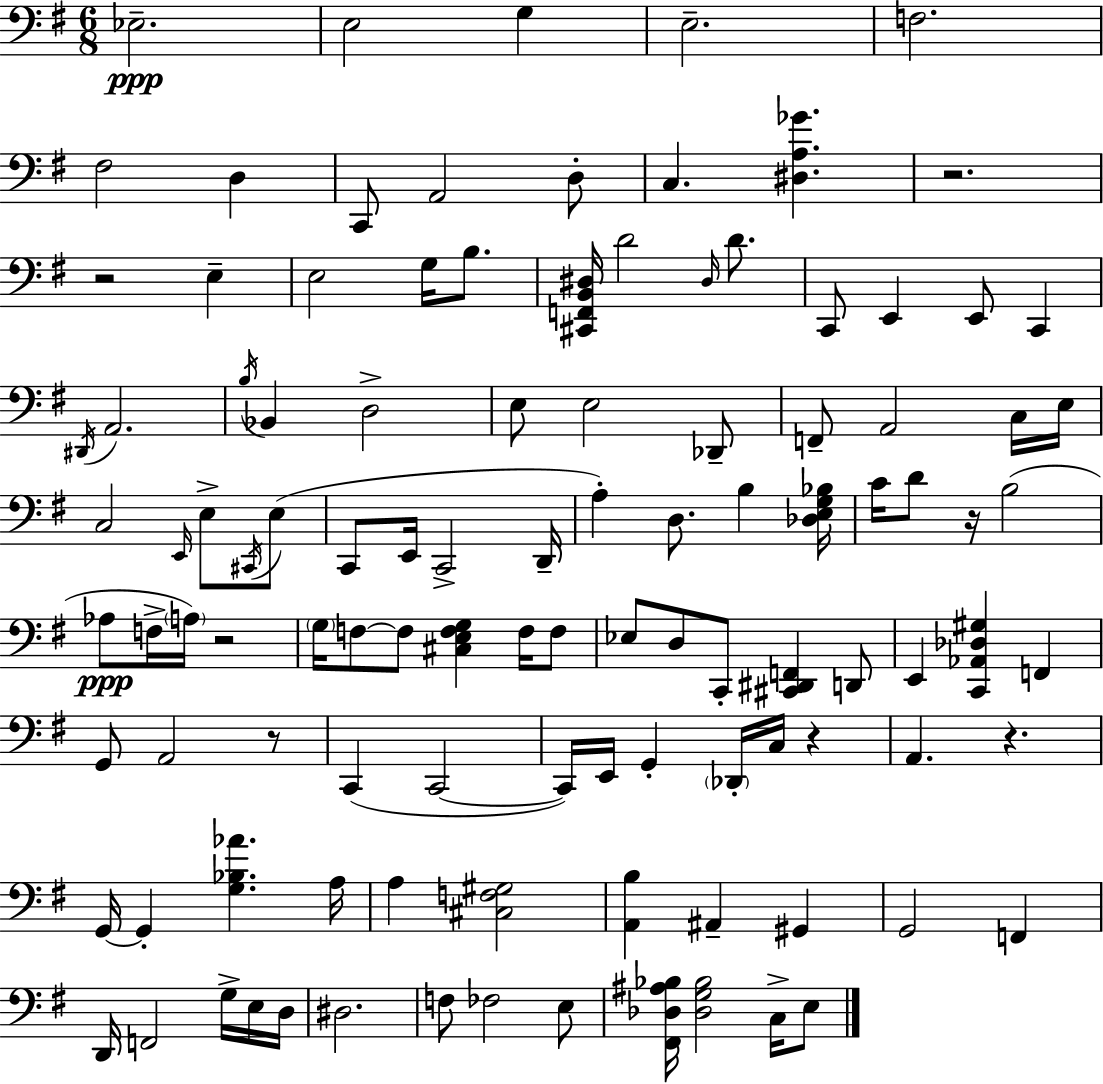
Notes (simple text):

Eb3/h. E3/h G3/q E3/h. F3/h. F#3/h D3/q C2/e A2/h D3/e C3/q. [D#3,A3,Gb4]/q. R/h. R/h E3/q E3/h G3/s B3/e. [C#2,F2,B2,D#3]/s D4/h {D#3/s} D4/e. C2/e E2/q E2/e C2/q {D#2/s} A2/h. {B3/s} Bb2/q D3/h E3/e E3/h Db2/e F2/e A2/h C3/s E3/s C3/h {E2/s} E3/e {C#2/s} E3/e C2/e E2/s C2/h D2/s A3/q D3/e. B3/q [Db3,E3,G3,Bb3]/s C4/s D4/e R/s B3/h Ab3/e F3/s A3/s R/h G3/s F3/e F3/e [C#3,E3,F3,G3]/q F3/s F3/e Eb3/e D3/e C2/e [C#2,D#2,F2]/q D2/e E2/q [C2,Ab2,Db3,G#3]/q F2/q G2/e A2/h R/e C2/q C2/h C2/s E2/s G2/q Db2/s C3/s R/q A2/q. R/q. G2/s G2/q [G3,Bb3,Ab4]/q. A3/s A3/q [C#3,F3,G#3]/h [A2,B3]/q A#2/q G#2/q G2/h F2/q D2/s F2/h G3/s E3/s D3/s D#3/h. F3/e Fb3/h E3/e [F#2,Db3,A#3,Bb3]/s [Db3,G3,Bb3]/h C3/s E3/e